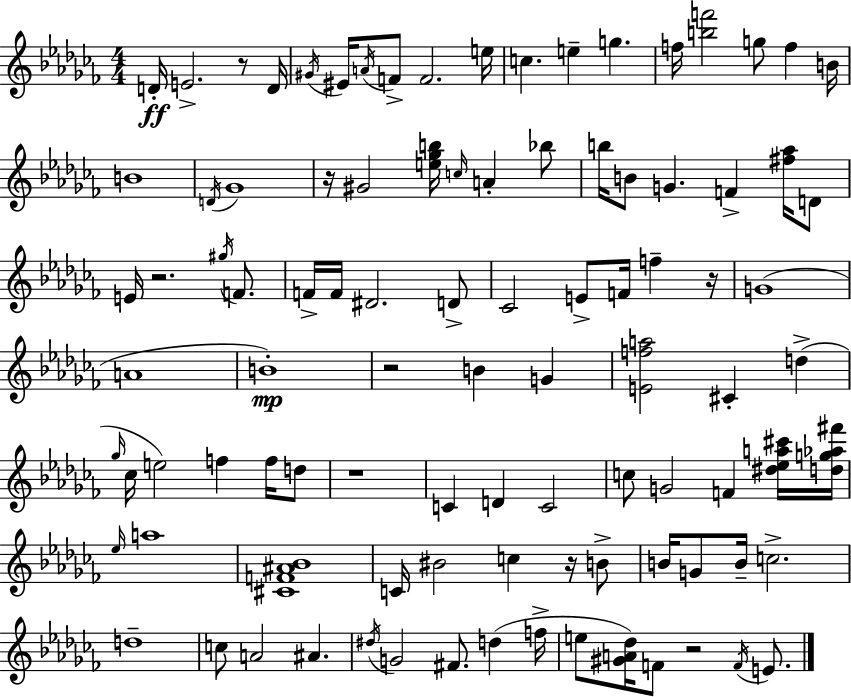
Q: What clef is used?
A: treble